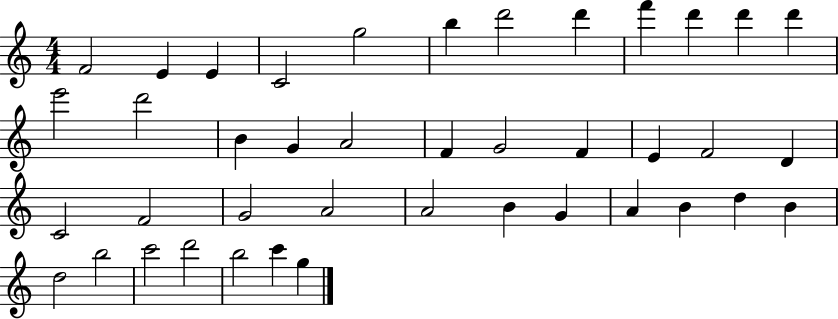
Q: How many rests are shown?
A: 0